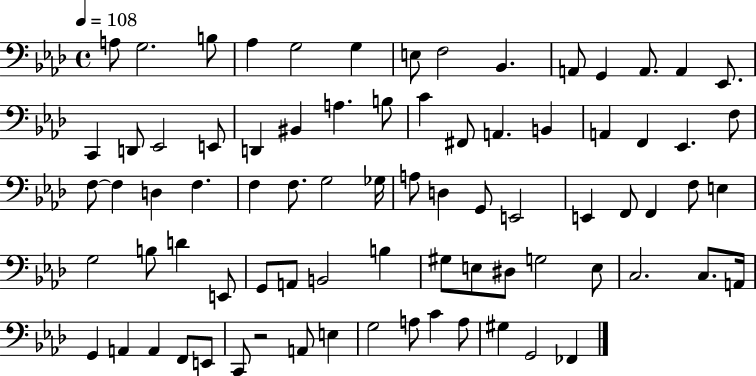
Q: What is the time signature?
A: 4/4